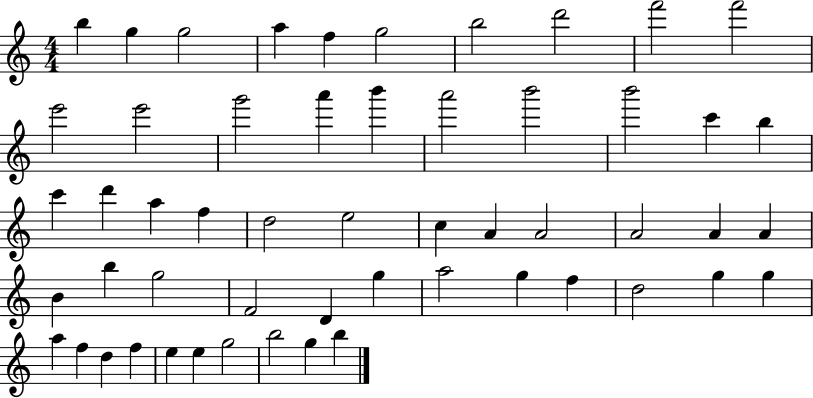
{
  \clef treble
  \numericTimeSignature
  \time 4/4
  \key c \major
  b''4 g''4 g''2 | a''4 f''4 g''2 | b''2 d'''2 | f'''2 f'''2 | \break e'''2 e'''2 | g'''2 a'''4 b'''4 | a'''2 b'''2 | b'''2 c'''4 b''4 | \break c'''4 d'''4 a''4 f''4 | d''2 e''2 | c''4 a'4 a'2 | a'2 a'4 a'4 | \break b'4 b''4 g''2 | f'2 d'4 g''4 | a''2 g''4 f''4 | d''2 g''4 g''4 | \break a''4 f''4 d''4 f''4 | e''4 e''4 g''2 | b''2 g''4 b''4 | \bar "|."
}